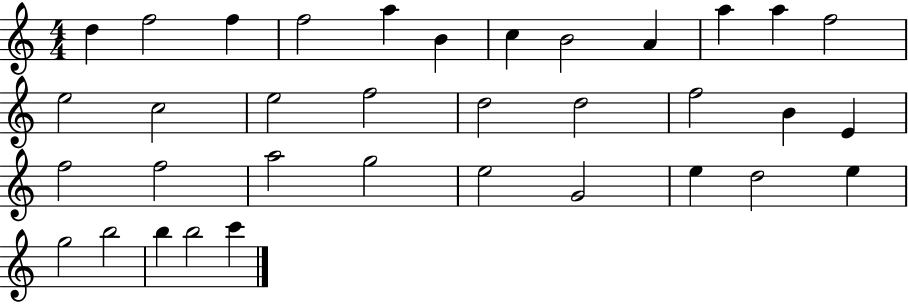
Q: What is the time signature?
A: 4/4